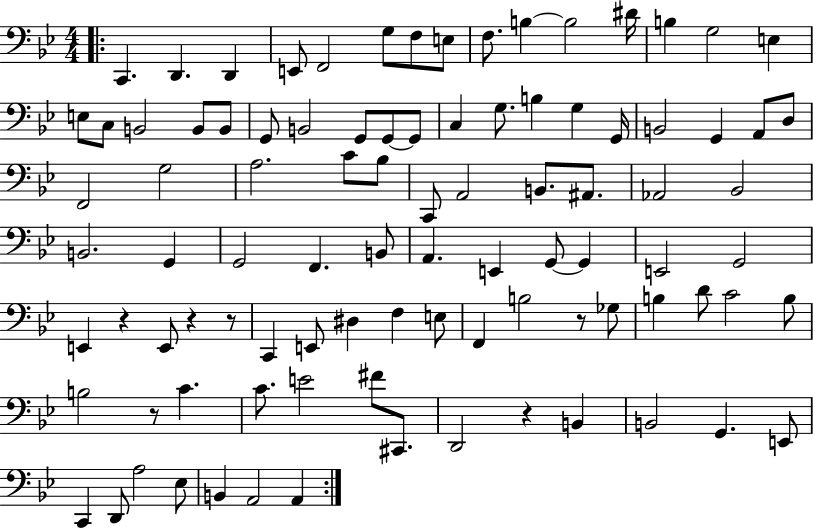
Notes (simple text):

C2/q. D2/q. D2/q E2/e F2/h G3/e F3/e E3/e F3/e. B3/q B3/h D#4/s B3/q G3/h E3/q E3/e C3/e B2/h B2/e B2/e G2/e B2/h G2/e G2/e G2/e C3/q G3/e. B3/q G3/q G2/s B2/h G2/q A2/e D3/e F2/h G3/h A3/h. C4/e Bb3/e C2/e A2/h B2/e. A#2/e. Ab2/h Bb2/h B2/h. G2/q G2/h F2/q. B2/e A2/q. E2/q G2/e G2/q E2/h G2/h E2/q R/q E2/e R/q R/e C2/q E2/e D#3/q F3/q E3/e F2/q B3/h R/e Gb3/e B3/q D4/e C4/h B3/e B3/h R/e C4/q. C4/e. E4/h F#4/e C#2/e. D2/h R/q B2/q B2/h G2/q. E2/e C2/q D2/e A3/h Eb3/e B2/q A2/h A2/q